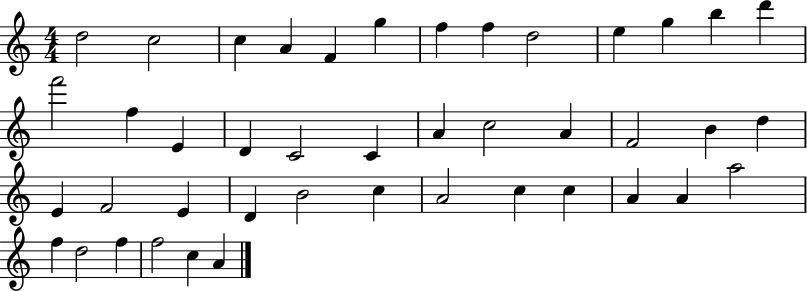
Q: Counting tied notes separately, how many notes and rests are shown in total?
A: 43